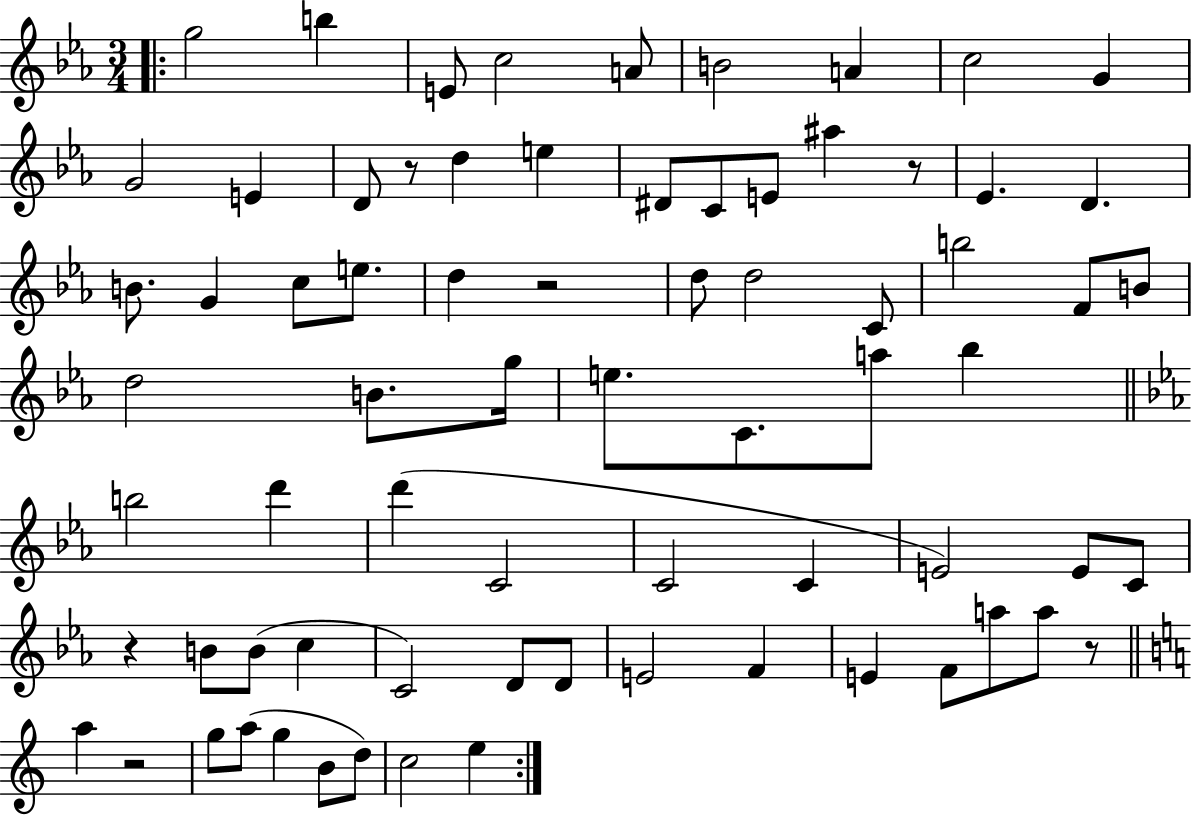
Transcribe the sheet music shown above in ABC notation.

X:1
T:
M:3/4
L:1/8
K:Eb
|: g4 =b2 | =E c4 =A | =B4 =A2 | c4 G2 |
G4 =E2 | D z d2 =e2 | ^D C =E ^a2 z | E3 D3 |
=B3/2 G2 c =e3/2 | d2 z4 | d d4 C | =b4 F =B |
d4 =B3/2 g/2 | =e3/2 C3/2 =a b2 ||
K:Eb
=b4 d'2 | (d'2 C4 | C4 C2 | =E4) =E C |
z2 =B (=B c2 | C4) D D | =E4 F2 | =E2 F =a =a z ||
K:C
a2 z4 | g (a g2 B d) | c4 e2 :|